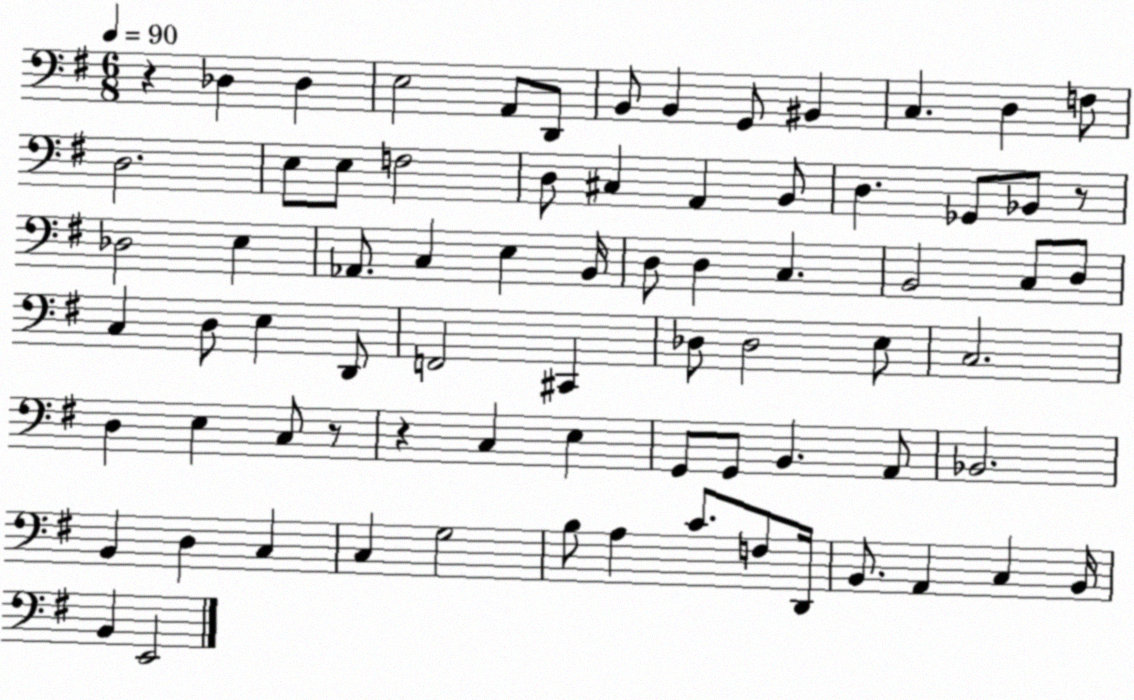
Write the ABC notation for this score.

X:1
T:
M:6/8
L:1/8
Q:1/4=90
K:G clef=bass
z2 _D,2 _D,2 | E,4 A,, D,, | B,, B,,2 G,, ^B,,2 | C,3 D,2 =F, |
D,6 | E, E, =F,4 | D, ^C,2 A,,2 B,, | D,3 _G,, _B,, z |
_D,4 E,2 | _A,,3/2 C,2 E,2 B,,/2 | D, D,2 C,3 | B,,4 C, D, |
C,2 D, E,2 D,, | =F,,4 ^C,,2 | _D, _D,4 E, | C,6 |
D,2 E,2 C, z | z2 C,2 E,2 | G,, G,, B,,3 A,, | _B,,6 |
B,,2 D,2 C,2 | C,2 G,4 | B, A,2 C3/2 =F, D,,/2 | B,,3/2 A,,2 C,2 B,,/2 |
B,,2 E,,4 |]